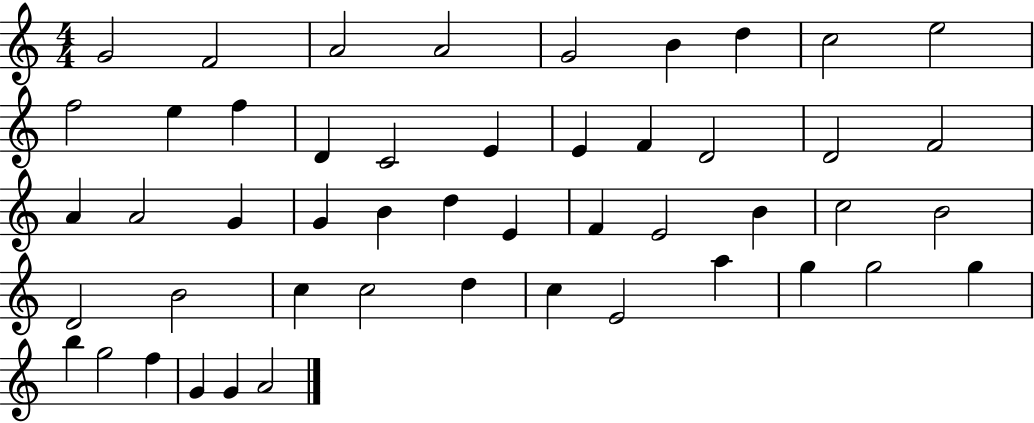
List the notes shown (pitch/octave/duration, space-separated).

G4/h F4/h A4/h A4/h G4/h B4/q D5/q C5/h E5/h F5/h E5/q F5/q D4/q C4/h E4/q E4/q F4/q D4/h D4/h F4/h A4/q A4/h G4/q G4/q B4/q D5/q E4/q F4/q E4/h B4/q C5/h B4/h D4/h B4/h C5/q C5/h D5/q C5/q E4/h A5/q G5/q G5/h G5/q B5/q G5/h F5/q G4/q G4/q A4/h